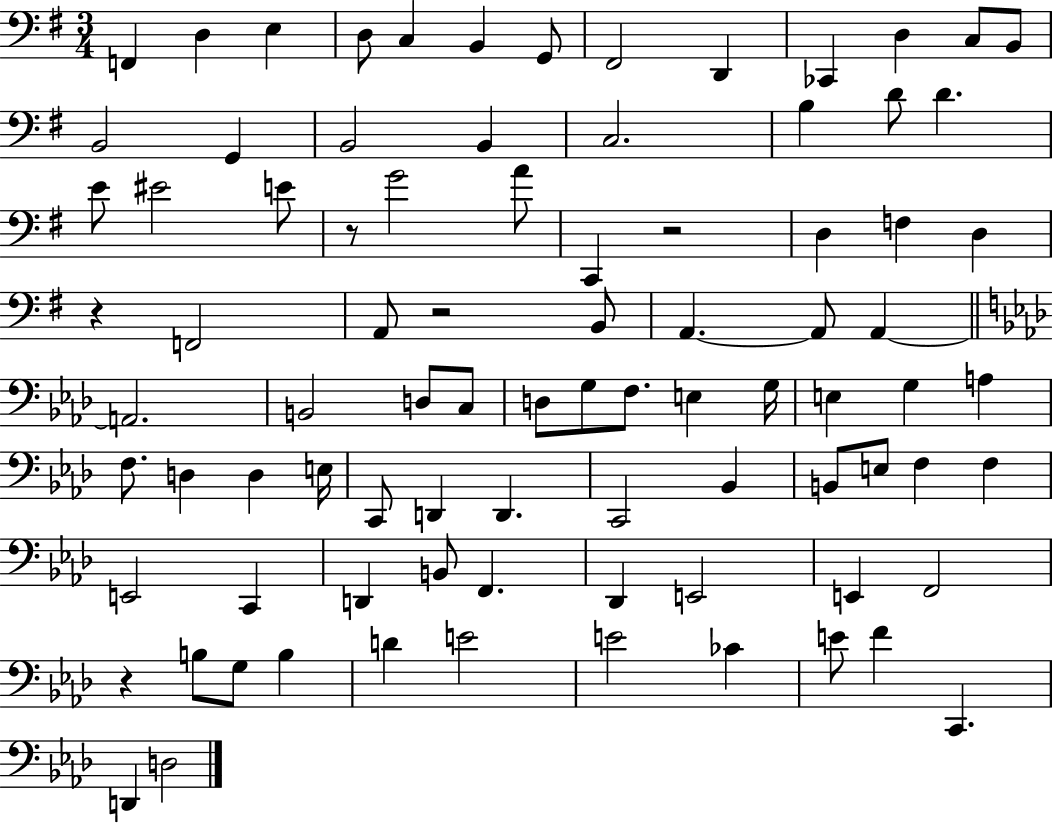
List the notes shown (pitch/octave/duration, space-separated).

F2/q D3/q E3/q D3/e C3/q B2/q G2/e F#2/h D2/q Cb2/q D3/q C3/e B2/e B2/h G2/q B2/h B2/q C3/h. B3/q D4/e D4/q. E4/e E#4/h E4/e R/e G4/h A4/e C2/q R/h D3/q F3/q D3/q R/q F2/h A2/e R/h B2/e A2/q. A2/e A2/q A2/h. B2/h D3/e C3/e D3/e G3/e F3/e. E3/q G3/s E3/q G3/q A3/q F3/e. D3/q D3/q E3/s C2/e D2/q D2/q. C2/h Bb2/q B2/e E3/e F3/q F3/q E2/h C2/q D2/q B2/e F2/q. Db2/q E2/h E2/q F2/h R/q B3/e G3/e B3/q D4/q E4/h E4/h Cb4/q E4/e F4/q C2/q. D2/q D3/h